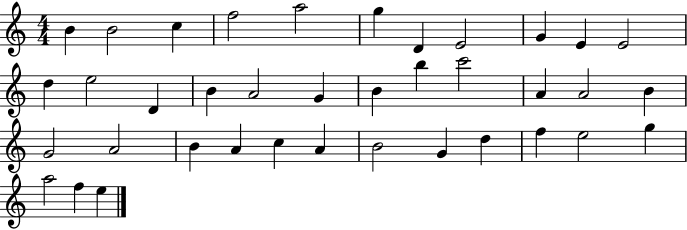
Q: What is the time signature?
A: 4/4